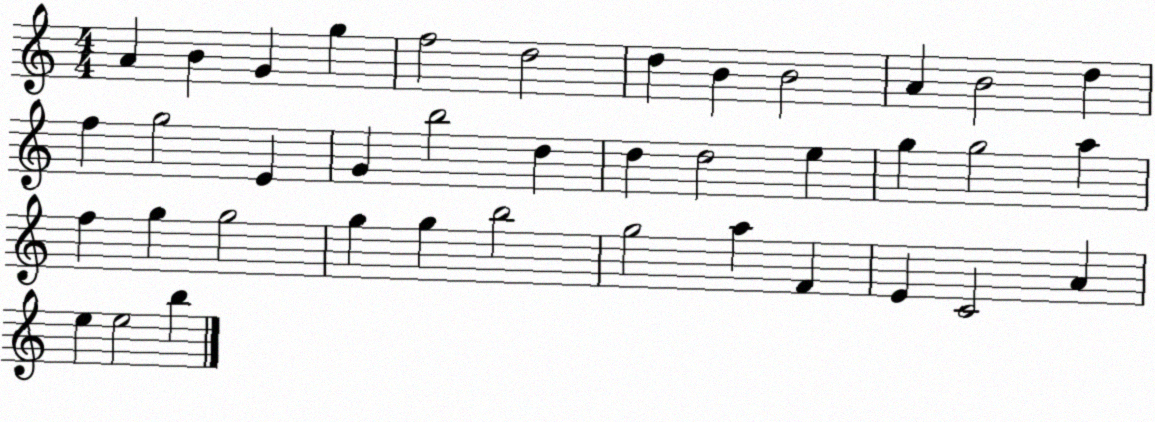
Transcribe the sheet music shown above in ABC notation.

X:1
T:
M:4/4
L:1/8
K:C
A2 B2 G2 g2 | f4 d4 | d2 B2 B4 | A2 B4 d2 |
f2 g4 E2 | G2 b4 d2 | d2 d4 e2 | g2 g4 a2 |
f2 g2 g4 | g2 g2 b4 | g4 a2 F2 | E2 C4 A2 |
e2 e4 b2 |]